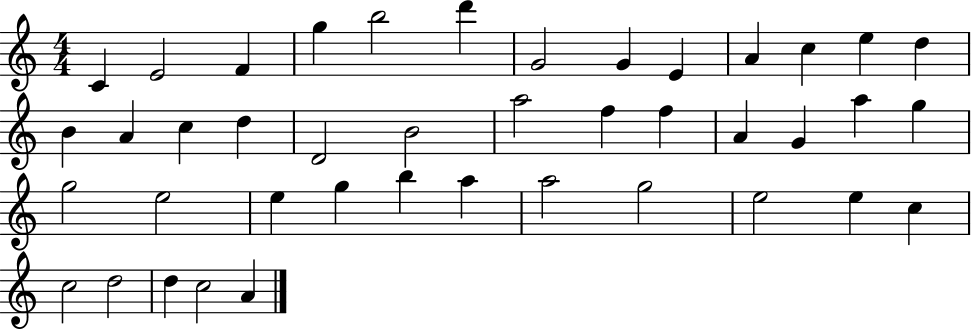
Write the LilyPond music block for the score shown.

{
  \clef treble
  \numericTimeSignature
  \time 4/4
  \key c \major
  c'4 e'2 f'4 | g''4 b''2 d'''4 | g'2 g'4 e'4 | a'4 c''4 e''4 d''4 | \break b'4 a'4 c''4 d''4 | d'2 b'2 | a''2 f''4 f''4 | a'4 g'4 a''4 g''4 | \break g''2 e''2 | e''4 g''4 b''4 a''4 | a''2 g''2 | e''2 e''4 c''4 | \break c''2 d''2 | d''4 c''2 a'4 | \bar "|."
}